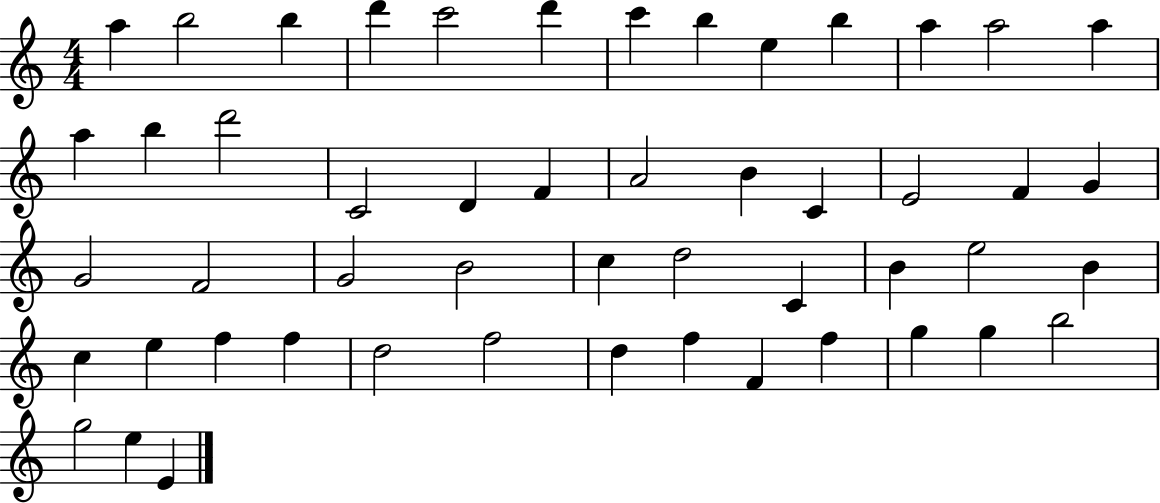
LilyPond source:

{
  \clef treble
  \numericTimeSignature
  \time 4/4
  \key c \major
  a''4 b''2 b''4 | d'''4 c'''2 d'''4 | c'''4 b''4 e''4 b''4 | a''4 a''2 a''4 | \break a''4 b''4 d'''2 | c'2 d'4 f'4 | a'2 b'4 c'4 | e'2 f'4 g'4 | \break g'2 f'2 | g'2 b'2 | c''4 d''2 c'4 | b'4 e''2 b'4 | \break c''4 e''4 f''4 f''4 | d''2 f''2 | d''4 f''4 f'4 f''4 | g''4 g''4 b''2 | \break g''2 e''4 e'4 | \bar "|."
}